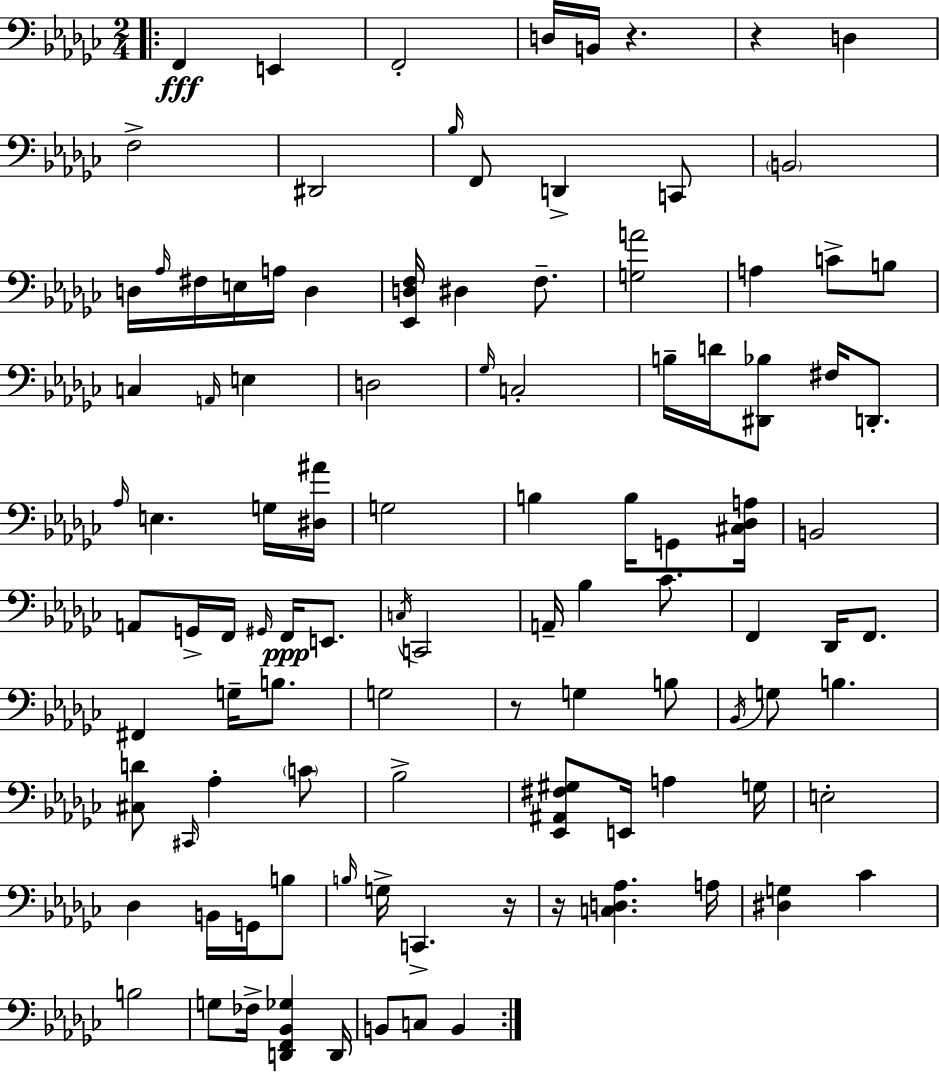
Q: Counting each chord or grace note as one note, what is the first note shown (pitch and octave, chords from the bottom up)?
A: F2